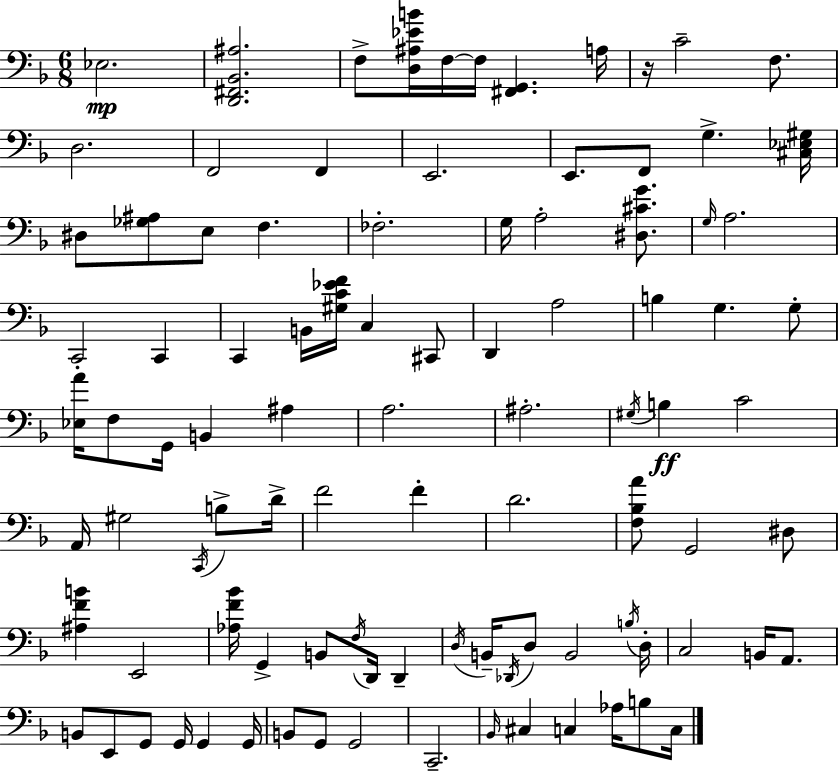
{
  \clef bass
  \numericTimeSignature
  \time 6/8
  \key f \major
  ees2.\mp | <d, fis, bes, ais>2. | f8-> <d ais ees' b'>16 f16~ f16 <fis, g,>4. a16 | r16 c'2-- f8. | \break d2. | f,2 f,4 | e,2. | e,8. f,8 g4.-> <cis ees gis>16 | \break dis8 <ges ais>8 e8 f4. | fes2.-. | g16 a2-. <dis cis' g'>8. | \grace { g16 } a2. | \break c,2-. c,4 | c,4 b,16 <gis c' ees' f'>16 c4 cis,8 | d,4 a2 | b4 g4. g8-. | \break <ees a'>16 f8 g,16 b,4 ais4 | a2. | ais2.-. | \acciaccatura { gis16 }\ff b4 c'2 | \break a,16 gis2 \acciaccatura { c,16 } b8-> d'16-> | f'2 f'4-. | d'2. | <f bes a'>8 g,2 dis8 | \break <ais f' b'>4 e,2 | <aes f' bes'>16 g,4-> b,8 \acciaccatura { f16 } d,16 d,4-- | \acciaccatura { d16 } b,16-- \acciaccatura { des,16 } d8 b,2 \acciaccatura { b16 } d16-. | c2 b,16 a,8. | \break b,8 e,8 g,8 g,16 g,4 g,16 | b,8 g,8 g,2 | c,2.-- | \grace { bes,16 } cis4 c4 aes16 b8 c16 | \break \bar "|."
}